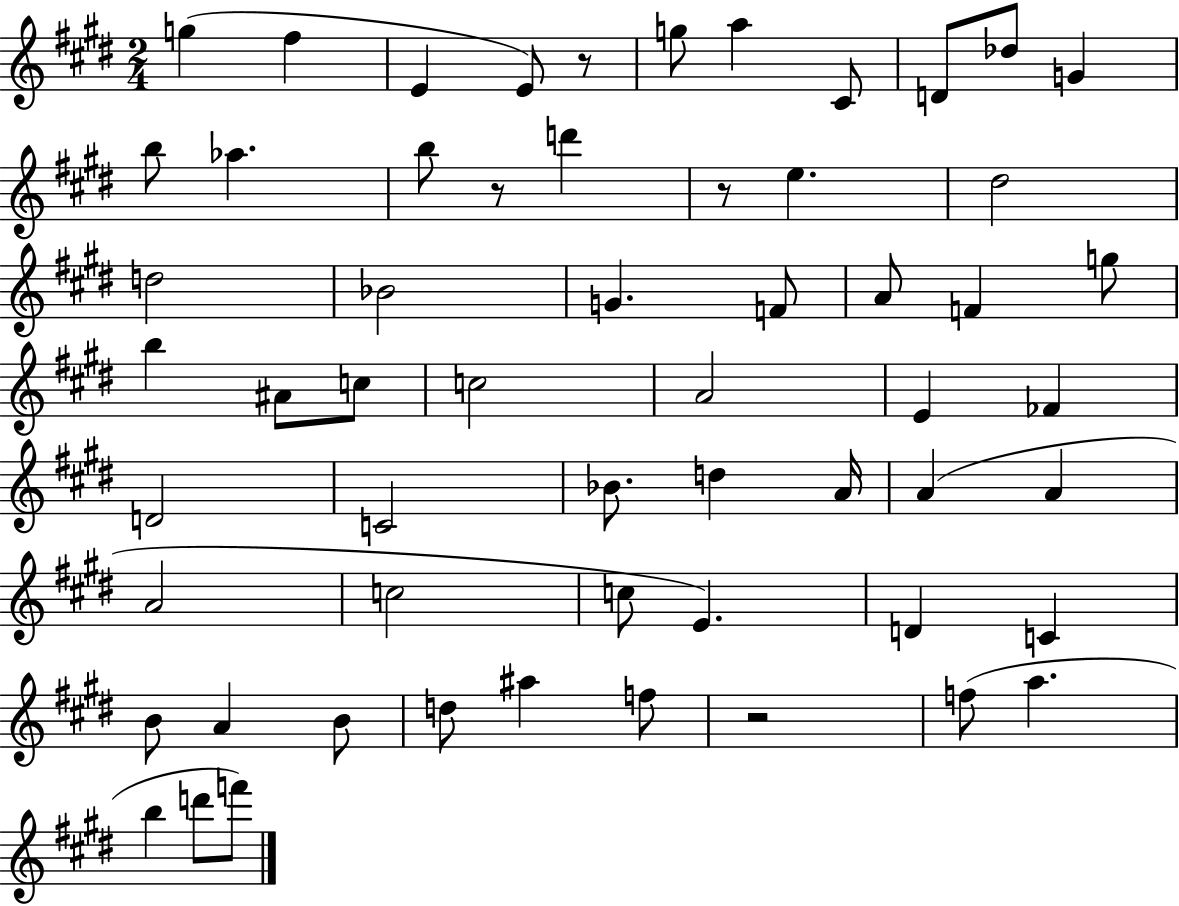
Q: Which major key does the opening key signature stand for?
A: E major